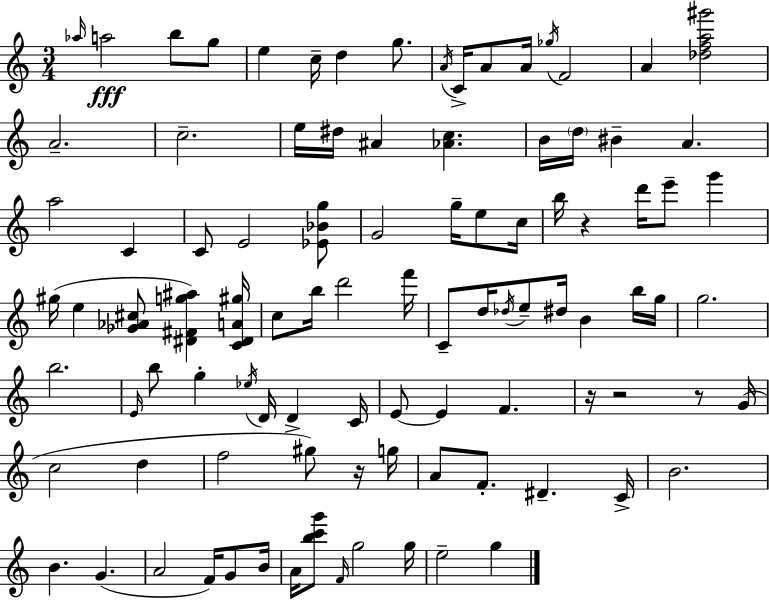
{Ab5/s} A5/h B5/e G5/e E5/q C5/s D5/q G5/e. {A4/s} C4/s A4/e A4/s {Gb5/s} F4/h A4/q [Db5,F5,A5,G#6]/h A4/h. C5/h. E5/s D#5/s A#4/q [Ab4,C5]/q. B4/s D5/s B#4/q A4/q. A5/h C4/q C4/e E4/h [Eb4,Bb4,G5]/e G4/h G5/s E5/e C5/s B5/s R/q D6/s E6/e G6/q G#5/s E5/q [Gb4,Ab4,C#5]/e [D#4,F#4,G5,A#5]/q [C4,D#4,A4,G#5]/s C5/e B5/s D6/h F6/s C4/e D5/s {Db5/s} E5/e D#5/s B4/q B5/s G5/s G5/h. B5/h. {E4/s} B5/e G5/q {Eb5/s} D4/s D4/q C4/s E4/e E4/q F4/q. R/s R/h R/e G4/s C5/h D5/q F5/h G#5/e R/s G5/s A4/e F4/e. D#4/q. C4/s B4/h. B4/q. G4/q. A4/h F4/s G4/e B4/s A4/s [B5,C6,G6]/e {F4/s} G5/h G5/s E5/h G5/q